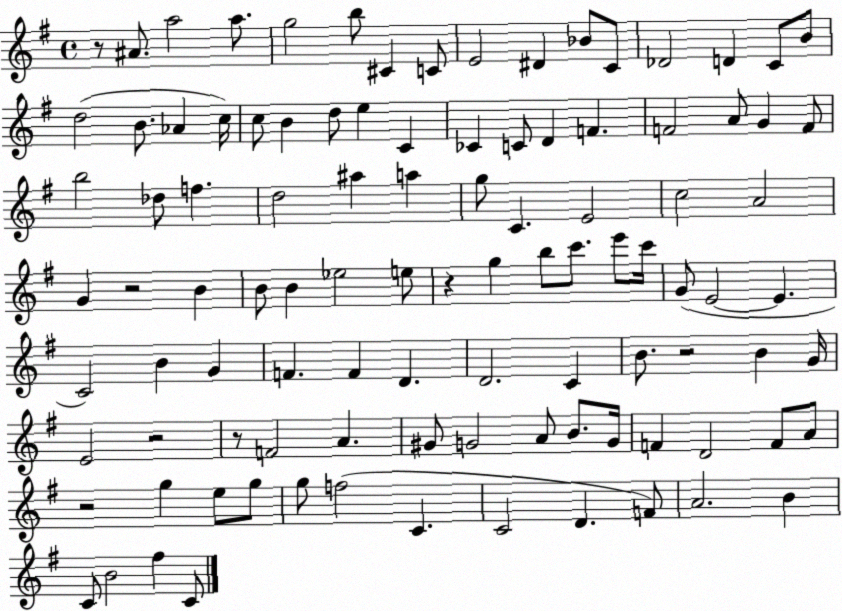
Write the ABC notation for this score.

X:1
T:
M:C
L:1/8
K:G
z ^A3/2 =a4 =a3/2 | g4 b ^C2 =C | E4 ^D2 _B C | _D4 =D2 C B |
(d4 B3/2 _A2 c/2) | c B2 d e2 C2 | _C2 =C D2 =F3 | =F4 A G2 =F |
b4 _d =f3 | d4 ^a2 =a2 | g C3 E4 | c4 A4 |
G2 z4 B2 | B B2 _e4 =e | z2 g2 b c'3/2 e' c'/2 | (G E4- E3 |
C4) B2 G2 | =F3 =F2 D3 | D6 C2 | B3/2 z4 B2 G/2 |
E4 z4 | z =F4 A3 | ^G =G4 A B3/2 =G/2 | =F2 D4 =F A |
z4 g2 e g | g (=f4 C3 | C4 D3 =F) | A6 B2 |
C B4 f2 C |]